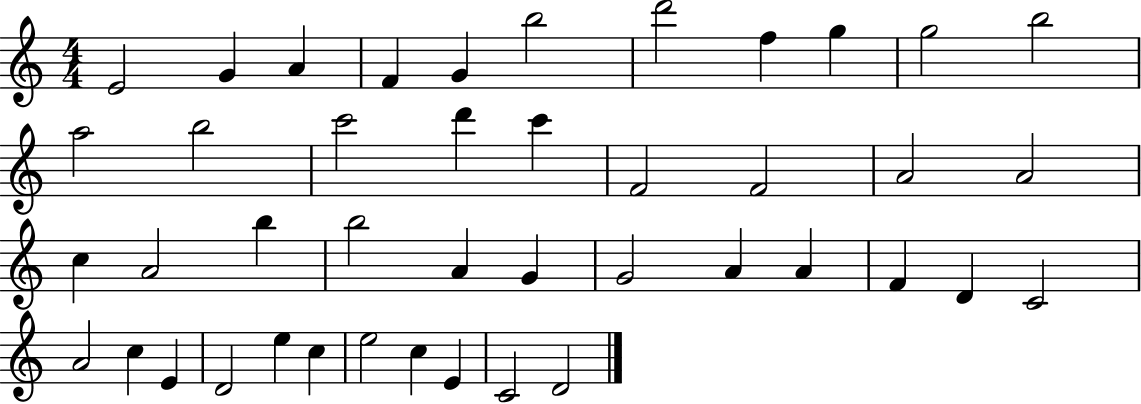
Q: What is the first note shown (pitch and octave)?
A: E4